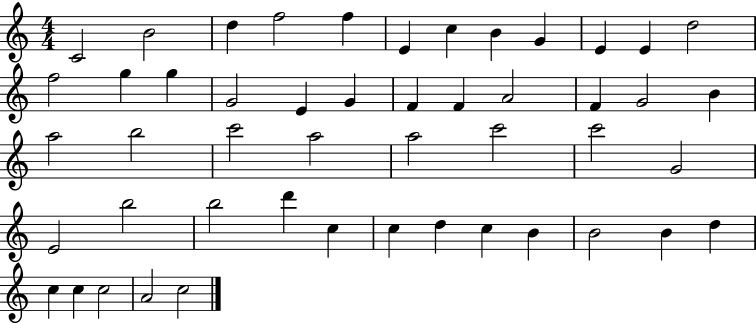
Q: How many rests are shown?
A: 0